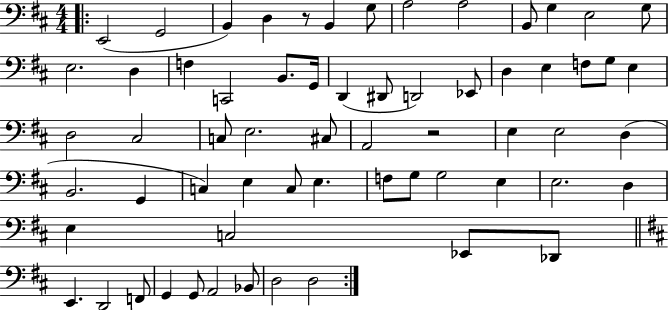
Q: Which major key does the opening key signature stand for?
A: D major